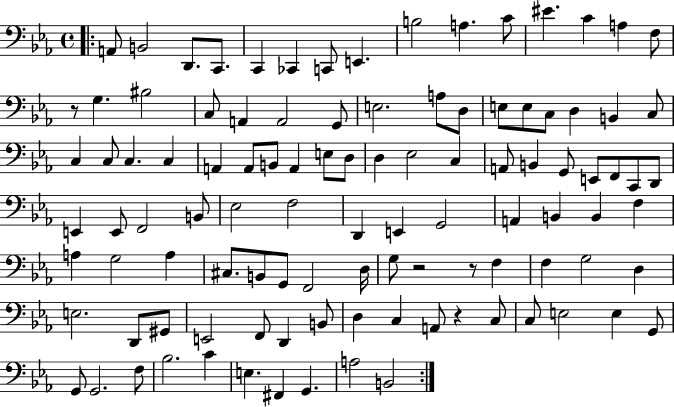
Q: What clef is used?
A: bass